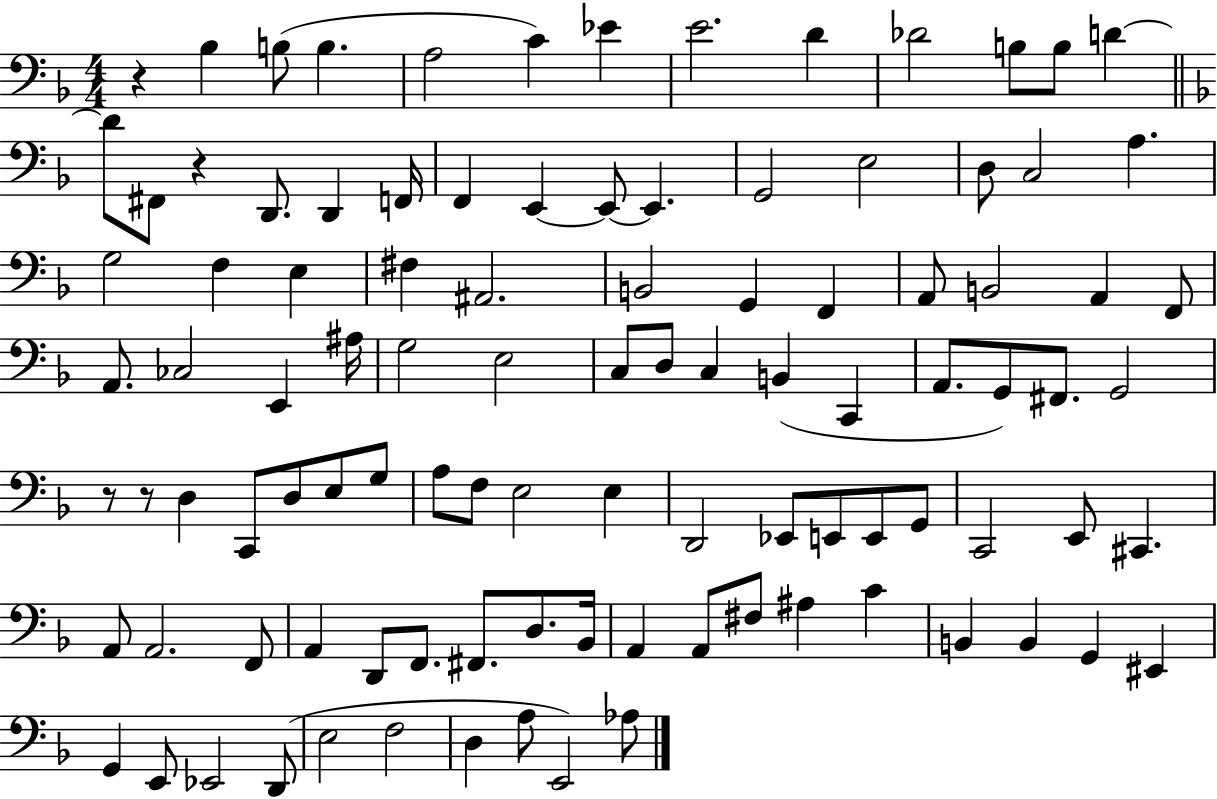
{
  \clef bass
  \numericTimeSignature
  \time 4/4
  \key f \major
  r4 bes4 b8( b4. | a2 c'4) ees'4 | e'2. d'4 | des'2 b8 b8 d'4~ | \break \bar "||" \break \key f \major d'8 fis,8 r4 d,8. d,4 f,16 | f,4 e,4~ e,8~ e,4. | g,2 e2 | d8 c2 a4. | \break g2 f4 e4 | fis4 ais,2. | b,2 g,4 f,4 | a,8 b,2 a,4 f,8 | \break a,8. ces2 e,4 ais16 | g2 e2 | c8 d8 c4 b,4( c,4 | a,8. g,8) fis,8. g,2 | \break r8 r8 d4 c,8 d8 e8 g8 | a8 f8 e2 e4 | d,2 ees,8 e,8 e,8 g,8 | c,2 e,8 cis,4. | \break a,8 a,2. f,8 | a,4 d,8 f,8. fis,8. d8. bes,16 | a,4 a,8 fis8 ais4 c'4 | b,4 b,4 g,4 eis,4 | \break g,4 e,8 ees,2 d,8( | e2 f2 | d4 a8 e,2) aes8 | \bar "|."
}